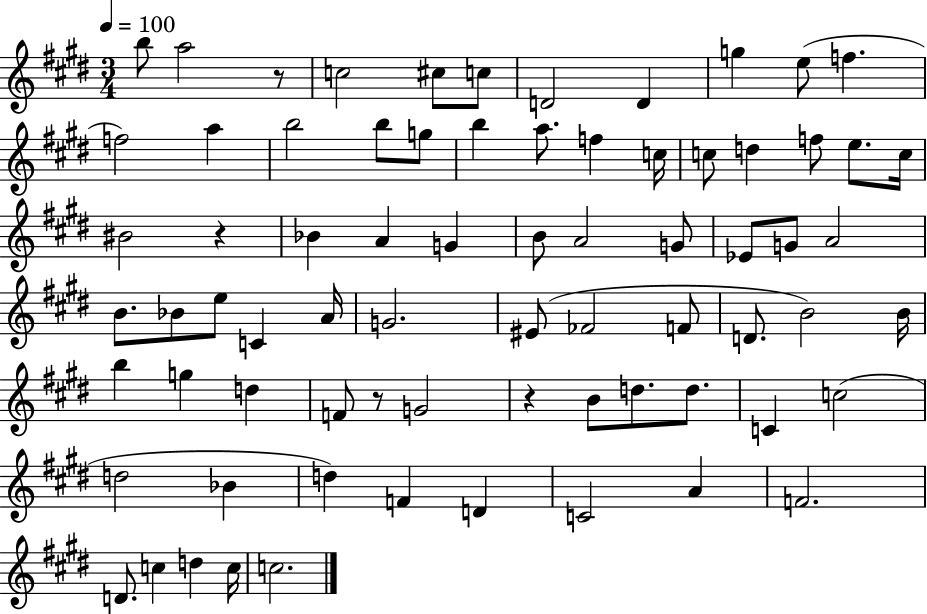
B5/e A5/h R/e C5/h C#5/e C5/e D4/h D4/q G5/q E5/e F5/q. F5/h A5/q B5/h B5/e G5/e B5/q A5/e. F5/q C5/s C5/e D5/q F5/e E5/e. C5/s B#4/h R/q Bb4/q A4/q G4/q B4/e A4/h G4/e Eb4/e G4/e A4/h B4/e. Bb4/e E5/e C4/q A4/s G4/h. E#4/e Fb4/h F4/e D4/e. B4/h B4/s B5/q G5/q D5/q F4/e R/e G4/h R/q B4/e D5/e. D5/e. C4/q C5/h D5/h Bb4/q D5/q F4/q D4/q C4/h A4/q F4/h. D4/e. C5/q D5/q C5/s C5/h.